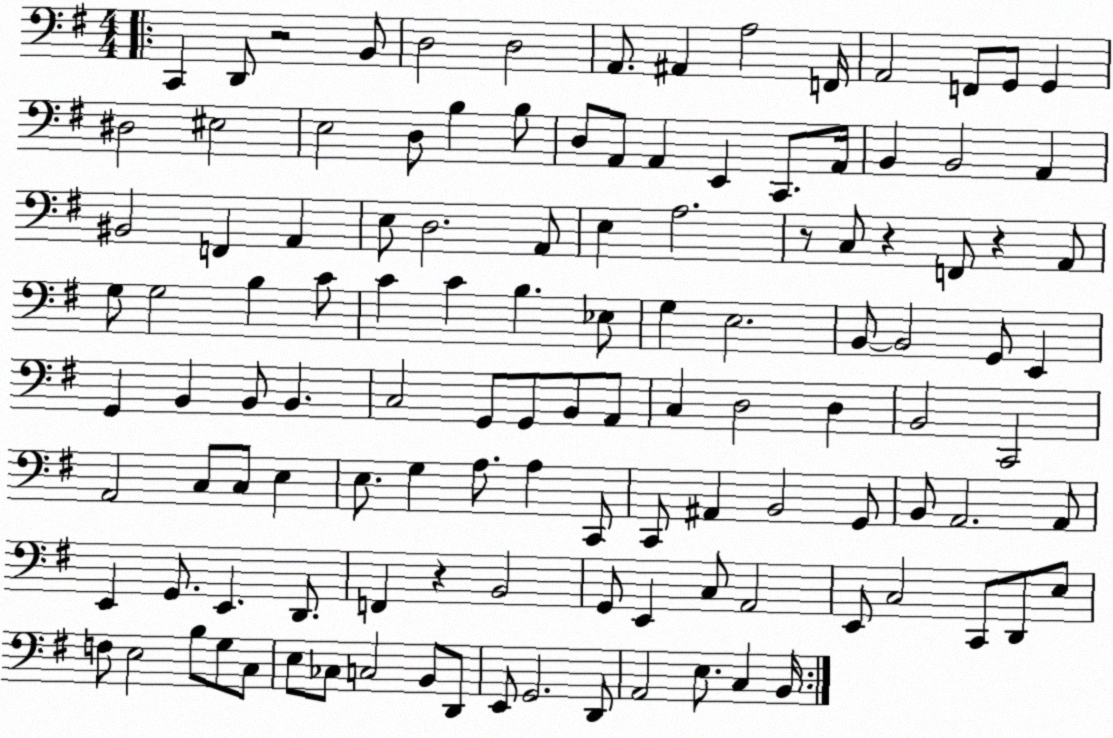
X:1
T:
M:4/4
L:1/8
K:G clef=bass
|: C,,2 D,, z4 B,, | D,4 D,4 | A,,3/2 ^A,,2 =A,4 =F,,/2 | A,,4 =F,, G,, G,,2 |
^D,4 ^E,4 | E,4 D, B,2 B, | D, A,, A,,2 E,,2 C,,3/2 A,,/2 | B,,2 B,,4 A,,2 |
^B,,4 =F,,2 A,,2 | E, D,6 A,, | E,2 A,6 | z C, z2 =F,, z2 A,, |
G, G,4 B,2 C | C2 C2 B,3 _E, | G,2 E,6 | B,,- B,,4 G,, E,,2 |
G,,2 B,,2 B,, B,,3 | C,4 G,, G,, B,, A,, | C,2 D,4 D,2 | B,,4 C,,4 |
A,,4 C, C, E,2 | E,3/2 G,2 A,3/2 A,2 C,, | C,, ^A,,2 B,,4 G,, | B,, A,,6 A,, |
E,,2 G,,3/2 E,,3 D,,3/2 | =F,,2 z2 B,,4 | G,, E,,2 C, A,,4 | E,, C,4 C,, D,, E, |
=F, E,4 B, G, C, | E, _C, =C,4 B,, D,, | E,, G,,6 D,, | A,,4 E,3/2 C,2 B,,/2 :|